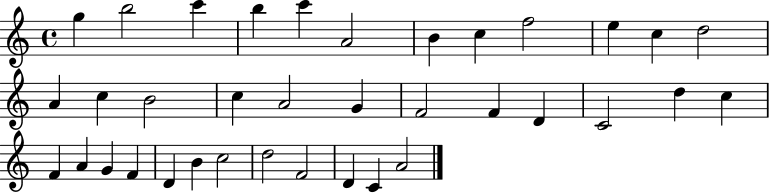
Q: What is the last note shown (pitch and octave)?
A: A4